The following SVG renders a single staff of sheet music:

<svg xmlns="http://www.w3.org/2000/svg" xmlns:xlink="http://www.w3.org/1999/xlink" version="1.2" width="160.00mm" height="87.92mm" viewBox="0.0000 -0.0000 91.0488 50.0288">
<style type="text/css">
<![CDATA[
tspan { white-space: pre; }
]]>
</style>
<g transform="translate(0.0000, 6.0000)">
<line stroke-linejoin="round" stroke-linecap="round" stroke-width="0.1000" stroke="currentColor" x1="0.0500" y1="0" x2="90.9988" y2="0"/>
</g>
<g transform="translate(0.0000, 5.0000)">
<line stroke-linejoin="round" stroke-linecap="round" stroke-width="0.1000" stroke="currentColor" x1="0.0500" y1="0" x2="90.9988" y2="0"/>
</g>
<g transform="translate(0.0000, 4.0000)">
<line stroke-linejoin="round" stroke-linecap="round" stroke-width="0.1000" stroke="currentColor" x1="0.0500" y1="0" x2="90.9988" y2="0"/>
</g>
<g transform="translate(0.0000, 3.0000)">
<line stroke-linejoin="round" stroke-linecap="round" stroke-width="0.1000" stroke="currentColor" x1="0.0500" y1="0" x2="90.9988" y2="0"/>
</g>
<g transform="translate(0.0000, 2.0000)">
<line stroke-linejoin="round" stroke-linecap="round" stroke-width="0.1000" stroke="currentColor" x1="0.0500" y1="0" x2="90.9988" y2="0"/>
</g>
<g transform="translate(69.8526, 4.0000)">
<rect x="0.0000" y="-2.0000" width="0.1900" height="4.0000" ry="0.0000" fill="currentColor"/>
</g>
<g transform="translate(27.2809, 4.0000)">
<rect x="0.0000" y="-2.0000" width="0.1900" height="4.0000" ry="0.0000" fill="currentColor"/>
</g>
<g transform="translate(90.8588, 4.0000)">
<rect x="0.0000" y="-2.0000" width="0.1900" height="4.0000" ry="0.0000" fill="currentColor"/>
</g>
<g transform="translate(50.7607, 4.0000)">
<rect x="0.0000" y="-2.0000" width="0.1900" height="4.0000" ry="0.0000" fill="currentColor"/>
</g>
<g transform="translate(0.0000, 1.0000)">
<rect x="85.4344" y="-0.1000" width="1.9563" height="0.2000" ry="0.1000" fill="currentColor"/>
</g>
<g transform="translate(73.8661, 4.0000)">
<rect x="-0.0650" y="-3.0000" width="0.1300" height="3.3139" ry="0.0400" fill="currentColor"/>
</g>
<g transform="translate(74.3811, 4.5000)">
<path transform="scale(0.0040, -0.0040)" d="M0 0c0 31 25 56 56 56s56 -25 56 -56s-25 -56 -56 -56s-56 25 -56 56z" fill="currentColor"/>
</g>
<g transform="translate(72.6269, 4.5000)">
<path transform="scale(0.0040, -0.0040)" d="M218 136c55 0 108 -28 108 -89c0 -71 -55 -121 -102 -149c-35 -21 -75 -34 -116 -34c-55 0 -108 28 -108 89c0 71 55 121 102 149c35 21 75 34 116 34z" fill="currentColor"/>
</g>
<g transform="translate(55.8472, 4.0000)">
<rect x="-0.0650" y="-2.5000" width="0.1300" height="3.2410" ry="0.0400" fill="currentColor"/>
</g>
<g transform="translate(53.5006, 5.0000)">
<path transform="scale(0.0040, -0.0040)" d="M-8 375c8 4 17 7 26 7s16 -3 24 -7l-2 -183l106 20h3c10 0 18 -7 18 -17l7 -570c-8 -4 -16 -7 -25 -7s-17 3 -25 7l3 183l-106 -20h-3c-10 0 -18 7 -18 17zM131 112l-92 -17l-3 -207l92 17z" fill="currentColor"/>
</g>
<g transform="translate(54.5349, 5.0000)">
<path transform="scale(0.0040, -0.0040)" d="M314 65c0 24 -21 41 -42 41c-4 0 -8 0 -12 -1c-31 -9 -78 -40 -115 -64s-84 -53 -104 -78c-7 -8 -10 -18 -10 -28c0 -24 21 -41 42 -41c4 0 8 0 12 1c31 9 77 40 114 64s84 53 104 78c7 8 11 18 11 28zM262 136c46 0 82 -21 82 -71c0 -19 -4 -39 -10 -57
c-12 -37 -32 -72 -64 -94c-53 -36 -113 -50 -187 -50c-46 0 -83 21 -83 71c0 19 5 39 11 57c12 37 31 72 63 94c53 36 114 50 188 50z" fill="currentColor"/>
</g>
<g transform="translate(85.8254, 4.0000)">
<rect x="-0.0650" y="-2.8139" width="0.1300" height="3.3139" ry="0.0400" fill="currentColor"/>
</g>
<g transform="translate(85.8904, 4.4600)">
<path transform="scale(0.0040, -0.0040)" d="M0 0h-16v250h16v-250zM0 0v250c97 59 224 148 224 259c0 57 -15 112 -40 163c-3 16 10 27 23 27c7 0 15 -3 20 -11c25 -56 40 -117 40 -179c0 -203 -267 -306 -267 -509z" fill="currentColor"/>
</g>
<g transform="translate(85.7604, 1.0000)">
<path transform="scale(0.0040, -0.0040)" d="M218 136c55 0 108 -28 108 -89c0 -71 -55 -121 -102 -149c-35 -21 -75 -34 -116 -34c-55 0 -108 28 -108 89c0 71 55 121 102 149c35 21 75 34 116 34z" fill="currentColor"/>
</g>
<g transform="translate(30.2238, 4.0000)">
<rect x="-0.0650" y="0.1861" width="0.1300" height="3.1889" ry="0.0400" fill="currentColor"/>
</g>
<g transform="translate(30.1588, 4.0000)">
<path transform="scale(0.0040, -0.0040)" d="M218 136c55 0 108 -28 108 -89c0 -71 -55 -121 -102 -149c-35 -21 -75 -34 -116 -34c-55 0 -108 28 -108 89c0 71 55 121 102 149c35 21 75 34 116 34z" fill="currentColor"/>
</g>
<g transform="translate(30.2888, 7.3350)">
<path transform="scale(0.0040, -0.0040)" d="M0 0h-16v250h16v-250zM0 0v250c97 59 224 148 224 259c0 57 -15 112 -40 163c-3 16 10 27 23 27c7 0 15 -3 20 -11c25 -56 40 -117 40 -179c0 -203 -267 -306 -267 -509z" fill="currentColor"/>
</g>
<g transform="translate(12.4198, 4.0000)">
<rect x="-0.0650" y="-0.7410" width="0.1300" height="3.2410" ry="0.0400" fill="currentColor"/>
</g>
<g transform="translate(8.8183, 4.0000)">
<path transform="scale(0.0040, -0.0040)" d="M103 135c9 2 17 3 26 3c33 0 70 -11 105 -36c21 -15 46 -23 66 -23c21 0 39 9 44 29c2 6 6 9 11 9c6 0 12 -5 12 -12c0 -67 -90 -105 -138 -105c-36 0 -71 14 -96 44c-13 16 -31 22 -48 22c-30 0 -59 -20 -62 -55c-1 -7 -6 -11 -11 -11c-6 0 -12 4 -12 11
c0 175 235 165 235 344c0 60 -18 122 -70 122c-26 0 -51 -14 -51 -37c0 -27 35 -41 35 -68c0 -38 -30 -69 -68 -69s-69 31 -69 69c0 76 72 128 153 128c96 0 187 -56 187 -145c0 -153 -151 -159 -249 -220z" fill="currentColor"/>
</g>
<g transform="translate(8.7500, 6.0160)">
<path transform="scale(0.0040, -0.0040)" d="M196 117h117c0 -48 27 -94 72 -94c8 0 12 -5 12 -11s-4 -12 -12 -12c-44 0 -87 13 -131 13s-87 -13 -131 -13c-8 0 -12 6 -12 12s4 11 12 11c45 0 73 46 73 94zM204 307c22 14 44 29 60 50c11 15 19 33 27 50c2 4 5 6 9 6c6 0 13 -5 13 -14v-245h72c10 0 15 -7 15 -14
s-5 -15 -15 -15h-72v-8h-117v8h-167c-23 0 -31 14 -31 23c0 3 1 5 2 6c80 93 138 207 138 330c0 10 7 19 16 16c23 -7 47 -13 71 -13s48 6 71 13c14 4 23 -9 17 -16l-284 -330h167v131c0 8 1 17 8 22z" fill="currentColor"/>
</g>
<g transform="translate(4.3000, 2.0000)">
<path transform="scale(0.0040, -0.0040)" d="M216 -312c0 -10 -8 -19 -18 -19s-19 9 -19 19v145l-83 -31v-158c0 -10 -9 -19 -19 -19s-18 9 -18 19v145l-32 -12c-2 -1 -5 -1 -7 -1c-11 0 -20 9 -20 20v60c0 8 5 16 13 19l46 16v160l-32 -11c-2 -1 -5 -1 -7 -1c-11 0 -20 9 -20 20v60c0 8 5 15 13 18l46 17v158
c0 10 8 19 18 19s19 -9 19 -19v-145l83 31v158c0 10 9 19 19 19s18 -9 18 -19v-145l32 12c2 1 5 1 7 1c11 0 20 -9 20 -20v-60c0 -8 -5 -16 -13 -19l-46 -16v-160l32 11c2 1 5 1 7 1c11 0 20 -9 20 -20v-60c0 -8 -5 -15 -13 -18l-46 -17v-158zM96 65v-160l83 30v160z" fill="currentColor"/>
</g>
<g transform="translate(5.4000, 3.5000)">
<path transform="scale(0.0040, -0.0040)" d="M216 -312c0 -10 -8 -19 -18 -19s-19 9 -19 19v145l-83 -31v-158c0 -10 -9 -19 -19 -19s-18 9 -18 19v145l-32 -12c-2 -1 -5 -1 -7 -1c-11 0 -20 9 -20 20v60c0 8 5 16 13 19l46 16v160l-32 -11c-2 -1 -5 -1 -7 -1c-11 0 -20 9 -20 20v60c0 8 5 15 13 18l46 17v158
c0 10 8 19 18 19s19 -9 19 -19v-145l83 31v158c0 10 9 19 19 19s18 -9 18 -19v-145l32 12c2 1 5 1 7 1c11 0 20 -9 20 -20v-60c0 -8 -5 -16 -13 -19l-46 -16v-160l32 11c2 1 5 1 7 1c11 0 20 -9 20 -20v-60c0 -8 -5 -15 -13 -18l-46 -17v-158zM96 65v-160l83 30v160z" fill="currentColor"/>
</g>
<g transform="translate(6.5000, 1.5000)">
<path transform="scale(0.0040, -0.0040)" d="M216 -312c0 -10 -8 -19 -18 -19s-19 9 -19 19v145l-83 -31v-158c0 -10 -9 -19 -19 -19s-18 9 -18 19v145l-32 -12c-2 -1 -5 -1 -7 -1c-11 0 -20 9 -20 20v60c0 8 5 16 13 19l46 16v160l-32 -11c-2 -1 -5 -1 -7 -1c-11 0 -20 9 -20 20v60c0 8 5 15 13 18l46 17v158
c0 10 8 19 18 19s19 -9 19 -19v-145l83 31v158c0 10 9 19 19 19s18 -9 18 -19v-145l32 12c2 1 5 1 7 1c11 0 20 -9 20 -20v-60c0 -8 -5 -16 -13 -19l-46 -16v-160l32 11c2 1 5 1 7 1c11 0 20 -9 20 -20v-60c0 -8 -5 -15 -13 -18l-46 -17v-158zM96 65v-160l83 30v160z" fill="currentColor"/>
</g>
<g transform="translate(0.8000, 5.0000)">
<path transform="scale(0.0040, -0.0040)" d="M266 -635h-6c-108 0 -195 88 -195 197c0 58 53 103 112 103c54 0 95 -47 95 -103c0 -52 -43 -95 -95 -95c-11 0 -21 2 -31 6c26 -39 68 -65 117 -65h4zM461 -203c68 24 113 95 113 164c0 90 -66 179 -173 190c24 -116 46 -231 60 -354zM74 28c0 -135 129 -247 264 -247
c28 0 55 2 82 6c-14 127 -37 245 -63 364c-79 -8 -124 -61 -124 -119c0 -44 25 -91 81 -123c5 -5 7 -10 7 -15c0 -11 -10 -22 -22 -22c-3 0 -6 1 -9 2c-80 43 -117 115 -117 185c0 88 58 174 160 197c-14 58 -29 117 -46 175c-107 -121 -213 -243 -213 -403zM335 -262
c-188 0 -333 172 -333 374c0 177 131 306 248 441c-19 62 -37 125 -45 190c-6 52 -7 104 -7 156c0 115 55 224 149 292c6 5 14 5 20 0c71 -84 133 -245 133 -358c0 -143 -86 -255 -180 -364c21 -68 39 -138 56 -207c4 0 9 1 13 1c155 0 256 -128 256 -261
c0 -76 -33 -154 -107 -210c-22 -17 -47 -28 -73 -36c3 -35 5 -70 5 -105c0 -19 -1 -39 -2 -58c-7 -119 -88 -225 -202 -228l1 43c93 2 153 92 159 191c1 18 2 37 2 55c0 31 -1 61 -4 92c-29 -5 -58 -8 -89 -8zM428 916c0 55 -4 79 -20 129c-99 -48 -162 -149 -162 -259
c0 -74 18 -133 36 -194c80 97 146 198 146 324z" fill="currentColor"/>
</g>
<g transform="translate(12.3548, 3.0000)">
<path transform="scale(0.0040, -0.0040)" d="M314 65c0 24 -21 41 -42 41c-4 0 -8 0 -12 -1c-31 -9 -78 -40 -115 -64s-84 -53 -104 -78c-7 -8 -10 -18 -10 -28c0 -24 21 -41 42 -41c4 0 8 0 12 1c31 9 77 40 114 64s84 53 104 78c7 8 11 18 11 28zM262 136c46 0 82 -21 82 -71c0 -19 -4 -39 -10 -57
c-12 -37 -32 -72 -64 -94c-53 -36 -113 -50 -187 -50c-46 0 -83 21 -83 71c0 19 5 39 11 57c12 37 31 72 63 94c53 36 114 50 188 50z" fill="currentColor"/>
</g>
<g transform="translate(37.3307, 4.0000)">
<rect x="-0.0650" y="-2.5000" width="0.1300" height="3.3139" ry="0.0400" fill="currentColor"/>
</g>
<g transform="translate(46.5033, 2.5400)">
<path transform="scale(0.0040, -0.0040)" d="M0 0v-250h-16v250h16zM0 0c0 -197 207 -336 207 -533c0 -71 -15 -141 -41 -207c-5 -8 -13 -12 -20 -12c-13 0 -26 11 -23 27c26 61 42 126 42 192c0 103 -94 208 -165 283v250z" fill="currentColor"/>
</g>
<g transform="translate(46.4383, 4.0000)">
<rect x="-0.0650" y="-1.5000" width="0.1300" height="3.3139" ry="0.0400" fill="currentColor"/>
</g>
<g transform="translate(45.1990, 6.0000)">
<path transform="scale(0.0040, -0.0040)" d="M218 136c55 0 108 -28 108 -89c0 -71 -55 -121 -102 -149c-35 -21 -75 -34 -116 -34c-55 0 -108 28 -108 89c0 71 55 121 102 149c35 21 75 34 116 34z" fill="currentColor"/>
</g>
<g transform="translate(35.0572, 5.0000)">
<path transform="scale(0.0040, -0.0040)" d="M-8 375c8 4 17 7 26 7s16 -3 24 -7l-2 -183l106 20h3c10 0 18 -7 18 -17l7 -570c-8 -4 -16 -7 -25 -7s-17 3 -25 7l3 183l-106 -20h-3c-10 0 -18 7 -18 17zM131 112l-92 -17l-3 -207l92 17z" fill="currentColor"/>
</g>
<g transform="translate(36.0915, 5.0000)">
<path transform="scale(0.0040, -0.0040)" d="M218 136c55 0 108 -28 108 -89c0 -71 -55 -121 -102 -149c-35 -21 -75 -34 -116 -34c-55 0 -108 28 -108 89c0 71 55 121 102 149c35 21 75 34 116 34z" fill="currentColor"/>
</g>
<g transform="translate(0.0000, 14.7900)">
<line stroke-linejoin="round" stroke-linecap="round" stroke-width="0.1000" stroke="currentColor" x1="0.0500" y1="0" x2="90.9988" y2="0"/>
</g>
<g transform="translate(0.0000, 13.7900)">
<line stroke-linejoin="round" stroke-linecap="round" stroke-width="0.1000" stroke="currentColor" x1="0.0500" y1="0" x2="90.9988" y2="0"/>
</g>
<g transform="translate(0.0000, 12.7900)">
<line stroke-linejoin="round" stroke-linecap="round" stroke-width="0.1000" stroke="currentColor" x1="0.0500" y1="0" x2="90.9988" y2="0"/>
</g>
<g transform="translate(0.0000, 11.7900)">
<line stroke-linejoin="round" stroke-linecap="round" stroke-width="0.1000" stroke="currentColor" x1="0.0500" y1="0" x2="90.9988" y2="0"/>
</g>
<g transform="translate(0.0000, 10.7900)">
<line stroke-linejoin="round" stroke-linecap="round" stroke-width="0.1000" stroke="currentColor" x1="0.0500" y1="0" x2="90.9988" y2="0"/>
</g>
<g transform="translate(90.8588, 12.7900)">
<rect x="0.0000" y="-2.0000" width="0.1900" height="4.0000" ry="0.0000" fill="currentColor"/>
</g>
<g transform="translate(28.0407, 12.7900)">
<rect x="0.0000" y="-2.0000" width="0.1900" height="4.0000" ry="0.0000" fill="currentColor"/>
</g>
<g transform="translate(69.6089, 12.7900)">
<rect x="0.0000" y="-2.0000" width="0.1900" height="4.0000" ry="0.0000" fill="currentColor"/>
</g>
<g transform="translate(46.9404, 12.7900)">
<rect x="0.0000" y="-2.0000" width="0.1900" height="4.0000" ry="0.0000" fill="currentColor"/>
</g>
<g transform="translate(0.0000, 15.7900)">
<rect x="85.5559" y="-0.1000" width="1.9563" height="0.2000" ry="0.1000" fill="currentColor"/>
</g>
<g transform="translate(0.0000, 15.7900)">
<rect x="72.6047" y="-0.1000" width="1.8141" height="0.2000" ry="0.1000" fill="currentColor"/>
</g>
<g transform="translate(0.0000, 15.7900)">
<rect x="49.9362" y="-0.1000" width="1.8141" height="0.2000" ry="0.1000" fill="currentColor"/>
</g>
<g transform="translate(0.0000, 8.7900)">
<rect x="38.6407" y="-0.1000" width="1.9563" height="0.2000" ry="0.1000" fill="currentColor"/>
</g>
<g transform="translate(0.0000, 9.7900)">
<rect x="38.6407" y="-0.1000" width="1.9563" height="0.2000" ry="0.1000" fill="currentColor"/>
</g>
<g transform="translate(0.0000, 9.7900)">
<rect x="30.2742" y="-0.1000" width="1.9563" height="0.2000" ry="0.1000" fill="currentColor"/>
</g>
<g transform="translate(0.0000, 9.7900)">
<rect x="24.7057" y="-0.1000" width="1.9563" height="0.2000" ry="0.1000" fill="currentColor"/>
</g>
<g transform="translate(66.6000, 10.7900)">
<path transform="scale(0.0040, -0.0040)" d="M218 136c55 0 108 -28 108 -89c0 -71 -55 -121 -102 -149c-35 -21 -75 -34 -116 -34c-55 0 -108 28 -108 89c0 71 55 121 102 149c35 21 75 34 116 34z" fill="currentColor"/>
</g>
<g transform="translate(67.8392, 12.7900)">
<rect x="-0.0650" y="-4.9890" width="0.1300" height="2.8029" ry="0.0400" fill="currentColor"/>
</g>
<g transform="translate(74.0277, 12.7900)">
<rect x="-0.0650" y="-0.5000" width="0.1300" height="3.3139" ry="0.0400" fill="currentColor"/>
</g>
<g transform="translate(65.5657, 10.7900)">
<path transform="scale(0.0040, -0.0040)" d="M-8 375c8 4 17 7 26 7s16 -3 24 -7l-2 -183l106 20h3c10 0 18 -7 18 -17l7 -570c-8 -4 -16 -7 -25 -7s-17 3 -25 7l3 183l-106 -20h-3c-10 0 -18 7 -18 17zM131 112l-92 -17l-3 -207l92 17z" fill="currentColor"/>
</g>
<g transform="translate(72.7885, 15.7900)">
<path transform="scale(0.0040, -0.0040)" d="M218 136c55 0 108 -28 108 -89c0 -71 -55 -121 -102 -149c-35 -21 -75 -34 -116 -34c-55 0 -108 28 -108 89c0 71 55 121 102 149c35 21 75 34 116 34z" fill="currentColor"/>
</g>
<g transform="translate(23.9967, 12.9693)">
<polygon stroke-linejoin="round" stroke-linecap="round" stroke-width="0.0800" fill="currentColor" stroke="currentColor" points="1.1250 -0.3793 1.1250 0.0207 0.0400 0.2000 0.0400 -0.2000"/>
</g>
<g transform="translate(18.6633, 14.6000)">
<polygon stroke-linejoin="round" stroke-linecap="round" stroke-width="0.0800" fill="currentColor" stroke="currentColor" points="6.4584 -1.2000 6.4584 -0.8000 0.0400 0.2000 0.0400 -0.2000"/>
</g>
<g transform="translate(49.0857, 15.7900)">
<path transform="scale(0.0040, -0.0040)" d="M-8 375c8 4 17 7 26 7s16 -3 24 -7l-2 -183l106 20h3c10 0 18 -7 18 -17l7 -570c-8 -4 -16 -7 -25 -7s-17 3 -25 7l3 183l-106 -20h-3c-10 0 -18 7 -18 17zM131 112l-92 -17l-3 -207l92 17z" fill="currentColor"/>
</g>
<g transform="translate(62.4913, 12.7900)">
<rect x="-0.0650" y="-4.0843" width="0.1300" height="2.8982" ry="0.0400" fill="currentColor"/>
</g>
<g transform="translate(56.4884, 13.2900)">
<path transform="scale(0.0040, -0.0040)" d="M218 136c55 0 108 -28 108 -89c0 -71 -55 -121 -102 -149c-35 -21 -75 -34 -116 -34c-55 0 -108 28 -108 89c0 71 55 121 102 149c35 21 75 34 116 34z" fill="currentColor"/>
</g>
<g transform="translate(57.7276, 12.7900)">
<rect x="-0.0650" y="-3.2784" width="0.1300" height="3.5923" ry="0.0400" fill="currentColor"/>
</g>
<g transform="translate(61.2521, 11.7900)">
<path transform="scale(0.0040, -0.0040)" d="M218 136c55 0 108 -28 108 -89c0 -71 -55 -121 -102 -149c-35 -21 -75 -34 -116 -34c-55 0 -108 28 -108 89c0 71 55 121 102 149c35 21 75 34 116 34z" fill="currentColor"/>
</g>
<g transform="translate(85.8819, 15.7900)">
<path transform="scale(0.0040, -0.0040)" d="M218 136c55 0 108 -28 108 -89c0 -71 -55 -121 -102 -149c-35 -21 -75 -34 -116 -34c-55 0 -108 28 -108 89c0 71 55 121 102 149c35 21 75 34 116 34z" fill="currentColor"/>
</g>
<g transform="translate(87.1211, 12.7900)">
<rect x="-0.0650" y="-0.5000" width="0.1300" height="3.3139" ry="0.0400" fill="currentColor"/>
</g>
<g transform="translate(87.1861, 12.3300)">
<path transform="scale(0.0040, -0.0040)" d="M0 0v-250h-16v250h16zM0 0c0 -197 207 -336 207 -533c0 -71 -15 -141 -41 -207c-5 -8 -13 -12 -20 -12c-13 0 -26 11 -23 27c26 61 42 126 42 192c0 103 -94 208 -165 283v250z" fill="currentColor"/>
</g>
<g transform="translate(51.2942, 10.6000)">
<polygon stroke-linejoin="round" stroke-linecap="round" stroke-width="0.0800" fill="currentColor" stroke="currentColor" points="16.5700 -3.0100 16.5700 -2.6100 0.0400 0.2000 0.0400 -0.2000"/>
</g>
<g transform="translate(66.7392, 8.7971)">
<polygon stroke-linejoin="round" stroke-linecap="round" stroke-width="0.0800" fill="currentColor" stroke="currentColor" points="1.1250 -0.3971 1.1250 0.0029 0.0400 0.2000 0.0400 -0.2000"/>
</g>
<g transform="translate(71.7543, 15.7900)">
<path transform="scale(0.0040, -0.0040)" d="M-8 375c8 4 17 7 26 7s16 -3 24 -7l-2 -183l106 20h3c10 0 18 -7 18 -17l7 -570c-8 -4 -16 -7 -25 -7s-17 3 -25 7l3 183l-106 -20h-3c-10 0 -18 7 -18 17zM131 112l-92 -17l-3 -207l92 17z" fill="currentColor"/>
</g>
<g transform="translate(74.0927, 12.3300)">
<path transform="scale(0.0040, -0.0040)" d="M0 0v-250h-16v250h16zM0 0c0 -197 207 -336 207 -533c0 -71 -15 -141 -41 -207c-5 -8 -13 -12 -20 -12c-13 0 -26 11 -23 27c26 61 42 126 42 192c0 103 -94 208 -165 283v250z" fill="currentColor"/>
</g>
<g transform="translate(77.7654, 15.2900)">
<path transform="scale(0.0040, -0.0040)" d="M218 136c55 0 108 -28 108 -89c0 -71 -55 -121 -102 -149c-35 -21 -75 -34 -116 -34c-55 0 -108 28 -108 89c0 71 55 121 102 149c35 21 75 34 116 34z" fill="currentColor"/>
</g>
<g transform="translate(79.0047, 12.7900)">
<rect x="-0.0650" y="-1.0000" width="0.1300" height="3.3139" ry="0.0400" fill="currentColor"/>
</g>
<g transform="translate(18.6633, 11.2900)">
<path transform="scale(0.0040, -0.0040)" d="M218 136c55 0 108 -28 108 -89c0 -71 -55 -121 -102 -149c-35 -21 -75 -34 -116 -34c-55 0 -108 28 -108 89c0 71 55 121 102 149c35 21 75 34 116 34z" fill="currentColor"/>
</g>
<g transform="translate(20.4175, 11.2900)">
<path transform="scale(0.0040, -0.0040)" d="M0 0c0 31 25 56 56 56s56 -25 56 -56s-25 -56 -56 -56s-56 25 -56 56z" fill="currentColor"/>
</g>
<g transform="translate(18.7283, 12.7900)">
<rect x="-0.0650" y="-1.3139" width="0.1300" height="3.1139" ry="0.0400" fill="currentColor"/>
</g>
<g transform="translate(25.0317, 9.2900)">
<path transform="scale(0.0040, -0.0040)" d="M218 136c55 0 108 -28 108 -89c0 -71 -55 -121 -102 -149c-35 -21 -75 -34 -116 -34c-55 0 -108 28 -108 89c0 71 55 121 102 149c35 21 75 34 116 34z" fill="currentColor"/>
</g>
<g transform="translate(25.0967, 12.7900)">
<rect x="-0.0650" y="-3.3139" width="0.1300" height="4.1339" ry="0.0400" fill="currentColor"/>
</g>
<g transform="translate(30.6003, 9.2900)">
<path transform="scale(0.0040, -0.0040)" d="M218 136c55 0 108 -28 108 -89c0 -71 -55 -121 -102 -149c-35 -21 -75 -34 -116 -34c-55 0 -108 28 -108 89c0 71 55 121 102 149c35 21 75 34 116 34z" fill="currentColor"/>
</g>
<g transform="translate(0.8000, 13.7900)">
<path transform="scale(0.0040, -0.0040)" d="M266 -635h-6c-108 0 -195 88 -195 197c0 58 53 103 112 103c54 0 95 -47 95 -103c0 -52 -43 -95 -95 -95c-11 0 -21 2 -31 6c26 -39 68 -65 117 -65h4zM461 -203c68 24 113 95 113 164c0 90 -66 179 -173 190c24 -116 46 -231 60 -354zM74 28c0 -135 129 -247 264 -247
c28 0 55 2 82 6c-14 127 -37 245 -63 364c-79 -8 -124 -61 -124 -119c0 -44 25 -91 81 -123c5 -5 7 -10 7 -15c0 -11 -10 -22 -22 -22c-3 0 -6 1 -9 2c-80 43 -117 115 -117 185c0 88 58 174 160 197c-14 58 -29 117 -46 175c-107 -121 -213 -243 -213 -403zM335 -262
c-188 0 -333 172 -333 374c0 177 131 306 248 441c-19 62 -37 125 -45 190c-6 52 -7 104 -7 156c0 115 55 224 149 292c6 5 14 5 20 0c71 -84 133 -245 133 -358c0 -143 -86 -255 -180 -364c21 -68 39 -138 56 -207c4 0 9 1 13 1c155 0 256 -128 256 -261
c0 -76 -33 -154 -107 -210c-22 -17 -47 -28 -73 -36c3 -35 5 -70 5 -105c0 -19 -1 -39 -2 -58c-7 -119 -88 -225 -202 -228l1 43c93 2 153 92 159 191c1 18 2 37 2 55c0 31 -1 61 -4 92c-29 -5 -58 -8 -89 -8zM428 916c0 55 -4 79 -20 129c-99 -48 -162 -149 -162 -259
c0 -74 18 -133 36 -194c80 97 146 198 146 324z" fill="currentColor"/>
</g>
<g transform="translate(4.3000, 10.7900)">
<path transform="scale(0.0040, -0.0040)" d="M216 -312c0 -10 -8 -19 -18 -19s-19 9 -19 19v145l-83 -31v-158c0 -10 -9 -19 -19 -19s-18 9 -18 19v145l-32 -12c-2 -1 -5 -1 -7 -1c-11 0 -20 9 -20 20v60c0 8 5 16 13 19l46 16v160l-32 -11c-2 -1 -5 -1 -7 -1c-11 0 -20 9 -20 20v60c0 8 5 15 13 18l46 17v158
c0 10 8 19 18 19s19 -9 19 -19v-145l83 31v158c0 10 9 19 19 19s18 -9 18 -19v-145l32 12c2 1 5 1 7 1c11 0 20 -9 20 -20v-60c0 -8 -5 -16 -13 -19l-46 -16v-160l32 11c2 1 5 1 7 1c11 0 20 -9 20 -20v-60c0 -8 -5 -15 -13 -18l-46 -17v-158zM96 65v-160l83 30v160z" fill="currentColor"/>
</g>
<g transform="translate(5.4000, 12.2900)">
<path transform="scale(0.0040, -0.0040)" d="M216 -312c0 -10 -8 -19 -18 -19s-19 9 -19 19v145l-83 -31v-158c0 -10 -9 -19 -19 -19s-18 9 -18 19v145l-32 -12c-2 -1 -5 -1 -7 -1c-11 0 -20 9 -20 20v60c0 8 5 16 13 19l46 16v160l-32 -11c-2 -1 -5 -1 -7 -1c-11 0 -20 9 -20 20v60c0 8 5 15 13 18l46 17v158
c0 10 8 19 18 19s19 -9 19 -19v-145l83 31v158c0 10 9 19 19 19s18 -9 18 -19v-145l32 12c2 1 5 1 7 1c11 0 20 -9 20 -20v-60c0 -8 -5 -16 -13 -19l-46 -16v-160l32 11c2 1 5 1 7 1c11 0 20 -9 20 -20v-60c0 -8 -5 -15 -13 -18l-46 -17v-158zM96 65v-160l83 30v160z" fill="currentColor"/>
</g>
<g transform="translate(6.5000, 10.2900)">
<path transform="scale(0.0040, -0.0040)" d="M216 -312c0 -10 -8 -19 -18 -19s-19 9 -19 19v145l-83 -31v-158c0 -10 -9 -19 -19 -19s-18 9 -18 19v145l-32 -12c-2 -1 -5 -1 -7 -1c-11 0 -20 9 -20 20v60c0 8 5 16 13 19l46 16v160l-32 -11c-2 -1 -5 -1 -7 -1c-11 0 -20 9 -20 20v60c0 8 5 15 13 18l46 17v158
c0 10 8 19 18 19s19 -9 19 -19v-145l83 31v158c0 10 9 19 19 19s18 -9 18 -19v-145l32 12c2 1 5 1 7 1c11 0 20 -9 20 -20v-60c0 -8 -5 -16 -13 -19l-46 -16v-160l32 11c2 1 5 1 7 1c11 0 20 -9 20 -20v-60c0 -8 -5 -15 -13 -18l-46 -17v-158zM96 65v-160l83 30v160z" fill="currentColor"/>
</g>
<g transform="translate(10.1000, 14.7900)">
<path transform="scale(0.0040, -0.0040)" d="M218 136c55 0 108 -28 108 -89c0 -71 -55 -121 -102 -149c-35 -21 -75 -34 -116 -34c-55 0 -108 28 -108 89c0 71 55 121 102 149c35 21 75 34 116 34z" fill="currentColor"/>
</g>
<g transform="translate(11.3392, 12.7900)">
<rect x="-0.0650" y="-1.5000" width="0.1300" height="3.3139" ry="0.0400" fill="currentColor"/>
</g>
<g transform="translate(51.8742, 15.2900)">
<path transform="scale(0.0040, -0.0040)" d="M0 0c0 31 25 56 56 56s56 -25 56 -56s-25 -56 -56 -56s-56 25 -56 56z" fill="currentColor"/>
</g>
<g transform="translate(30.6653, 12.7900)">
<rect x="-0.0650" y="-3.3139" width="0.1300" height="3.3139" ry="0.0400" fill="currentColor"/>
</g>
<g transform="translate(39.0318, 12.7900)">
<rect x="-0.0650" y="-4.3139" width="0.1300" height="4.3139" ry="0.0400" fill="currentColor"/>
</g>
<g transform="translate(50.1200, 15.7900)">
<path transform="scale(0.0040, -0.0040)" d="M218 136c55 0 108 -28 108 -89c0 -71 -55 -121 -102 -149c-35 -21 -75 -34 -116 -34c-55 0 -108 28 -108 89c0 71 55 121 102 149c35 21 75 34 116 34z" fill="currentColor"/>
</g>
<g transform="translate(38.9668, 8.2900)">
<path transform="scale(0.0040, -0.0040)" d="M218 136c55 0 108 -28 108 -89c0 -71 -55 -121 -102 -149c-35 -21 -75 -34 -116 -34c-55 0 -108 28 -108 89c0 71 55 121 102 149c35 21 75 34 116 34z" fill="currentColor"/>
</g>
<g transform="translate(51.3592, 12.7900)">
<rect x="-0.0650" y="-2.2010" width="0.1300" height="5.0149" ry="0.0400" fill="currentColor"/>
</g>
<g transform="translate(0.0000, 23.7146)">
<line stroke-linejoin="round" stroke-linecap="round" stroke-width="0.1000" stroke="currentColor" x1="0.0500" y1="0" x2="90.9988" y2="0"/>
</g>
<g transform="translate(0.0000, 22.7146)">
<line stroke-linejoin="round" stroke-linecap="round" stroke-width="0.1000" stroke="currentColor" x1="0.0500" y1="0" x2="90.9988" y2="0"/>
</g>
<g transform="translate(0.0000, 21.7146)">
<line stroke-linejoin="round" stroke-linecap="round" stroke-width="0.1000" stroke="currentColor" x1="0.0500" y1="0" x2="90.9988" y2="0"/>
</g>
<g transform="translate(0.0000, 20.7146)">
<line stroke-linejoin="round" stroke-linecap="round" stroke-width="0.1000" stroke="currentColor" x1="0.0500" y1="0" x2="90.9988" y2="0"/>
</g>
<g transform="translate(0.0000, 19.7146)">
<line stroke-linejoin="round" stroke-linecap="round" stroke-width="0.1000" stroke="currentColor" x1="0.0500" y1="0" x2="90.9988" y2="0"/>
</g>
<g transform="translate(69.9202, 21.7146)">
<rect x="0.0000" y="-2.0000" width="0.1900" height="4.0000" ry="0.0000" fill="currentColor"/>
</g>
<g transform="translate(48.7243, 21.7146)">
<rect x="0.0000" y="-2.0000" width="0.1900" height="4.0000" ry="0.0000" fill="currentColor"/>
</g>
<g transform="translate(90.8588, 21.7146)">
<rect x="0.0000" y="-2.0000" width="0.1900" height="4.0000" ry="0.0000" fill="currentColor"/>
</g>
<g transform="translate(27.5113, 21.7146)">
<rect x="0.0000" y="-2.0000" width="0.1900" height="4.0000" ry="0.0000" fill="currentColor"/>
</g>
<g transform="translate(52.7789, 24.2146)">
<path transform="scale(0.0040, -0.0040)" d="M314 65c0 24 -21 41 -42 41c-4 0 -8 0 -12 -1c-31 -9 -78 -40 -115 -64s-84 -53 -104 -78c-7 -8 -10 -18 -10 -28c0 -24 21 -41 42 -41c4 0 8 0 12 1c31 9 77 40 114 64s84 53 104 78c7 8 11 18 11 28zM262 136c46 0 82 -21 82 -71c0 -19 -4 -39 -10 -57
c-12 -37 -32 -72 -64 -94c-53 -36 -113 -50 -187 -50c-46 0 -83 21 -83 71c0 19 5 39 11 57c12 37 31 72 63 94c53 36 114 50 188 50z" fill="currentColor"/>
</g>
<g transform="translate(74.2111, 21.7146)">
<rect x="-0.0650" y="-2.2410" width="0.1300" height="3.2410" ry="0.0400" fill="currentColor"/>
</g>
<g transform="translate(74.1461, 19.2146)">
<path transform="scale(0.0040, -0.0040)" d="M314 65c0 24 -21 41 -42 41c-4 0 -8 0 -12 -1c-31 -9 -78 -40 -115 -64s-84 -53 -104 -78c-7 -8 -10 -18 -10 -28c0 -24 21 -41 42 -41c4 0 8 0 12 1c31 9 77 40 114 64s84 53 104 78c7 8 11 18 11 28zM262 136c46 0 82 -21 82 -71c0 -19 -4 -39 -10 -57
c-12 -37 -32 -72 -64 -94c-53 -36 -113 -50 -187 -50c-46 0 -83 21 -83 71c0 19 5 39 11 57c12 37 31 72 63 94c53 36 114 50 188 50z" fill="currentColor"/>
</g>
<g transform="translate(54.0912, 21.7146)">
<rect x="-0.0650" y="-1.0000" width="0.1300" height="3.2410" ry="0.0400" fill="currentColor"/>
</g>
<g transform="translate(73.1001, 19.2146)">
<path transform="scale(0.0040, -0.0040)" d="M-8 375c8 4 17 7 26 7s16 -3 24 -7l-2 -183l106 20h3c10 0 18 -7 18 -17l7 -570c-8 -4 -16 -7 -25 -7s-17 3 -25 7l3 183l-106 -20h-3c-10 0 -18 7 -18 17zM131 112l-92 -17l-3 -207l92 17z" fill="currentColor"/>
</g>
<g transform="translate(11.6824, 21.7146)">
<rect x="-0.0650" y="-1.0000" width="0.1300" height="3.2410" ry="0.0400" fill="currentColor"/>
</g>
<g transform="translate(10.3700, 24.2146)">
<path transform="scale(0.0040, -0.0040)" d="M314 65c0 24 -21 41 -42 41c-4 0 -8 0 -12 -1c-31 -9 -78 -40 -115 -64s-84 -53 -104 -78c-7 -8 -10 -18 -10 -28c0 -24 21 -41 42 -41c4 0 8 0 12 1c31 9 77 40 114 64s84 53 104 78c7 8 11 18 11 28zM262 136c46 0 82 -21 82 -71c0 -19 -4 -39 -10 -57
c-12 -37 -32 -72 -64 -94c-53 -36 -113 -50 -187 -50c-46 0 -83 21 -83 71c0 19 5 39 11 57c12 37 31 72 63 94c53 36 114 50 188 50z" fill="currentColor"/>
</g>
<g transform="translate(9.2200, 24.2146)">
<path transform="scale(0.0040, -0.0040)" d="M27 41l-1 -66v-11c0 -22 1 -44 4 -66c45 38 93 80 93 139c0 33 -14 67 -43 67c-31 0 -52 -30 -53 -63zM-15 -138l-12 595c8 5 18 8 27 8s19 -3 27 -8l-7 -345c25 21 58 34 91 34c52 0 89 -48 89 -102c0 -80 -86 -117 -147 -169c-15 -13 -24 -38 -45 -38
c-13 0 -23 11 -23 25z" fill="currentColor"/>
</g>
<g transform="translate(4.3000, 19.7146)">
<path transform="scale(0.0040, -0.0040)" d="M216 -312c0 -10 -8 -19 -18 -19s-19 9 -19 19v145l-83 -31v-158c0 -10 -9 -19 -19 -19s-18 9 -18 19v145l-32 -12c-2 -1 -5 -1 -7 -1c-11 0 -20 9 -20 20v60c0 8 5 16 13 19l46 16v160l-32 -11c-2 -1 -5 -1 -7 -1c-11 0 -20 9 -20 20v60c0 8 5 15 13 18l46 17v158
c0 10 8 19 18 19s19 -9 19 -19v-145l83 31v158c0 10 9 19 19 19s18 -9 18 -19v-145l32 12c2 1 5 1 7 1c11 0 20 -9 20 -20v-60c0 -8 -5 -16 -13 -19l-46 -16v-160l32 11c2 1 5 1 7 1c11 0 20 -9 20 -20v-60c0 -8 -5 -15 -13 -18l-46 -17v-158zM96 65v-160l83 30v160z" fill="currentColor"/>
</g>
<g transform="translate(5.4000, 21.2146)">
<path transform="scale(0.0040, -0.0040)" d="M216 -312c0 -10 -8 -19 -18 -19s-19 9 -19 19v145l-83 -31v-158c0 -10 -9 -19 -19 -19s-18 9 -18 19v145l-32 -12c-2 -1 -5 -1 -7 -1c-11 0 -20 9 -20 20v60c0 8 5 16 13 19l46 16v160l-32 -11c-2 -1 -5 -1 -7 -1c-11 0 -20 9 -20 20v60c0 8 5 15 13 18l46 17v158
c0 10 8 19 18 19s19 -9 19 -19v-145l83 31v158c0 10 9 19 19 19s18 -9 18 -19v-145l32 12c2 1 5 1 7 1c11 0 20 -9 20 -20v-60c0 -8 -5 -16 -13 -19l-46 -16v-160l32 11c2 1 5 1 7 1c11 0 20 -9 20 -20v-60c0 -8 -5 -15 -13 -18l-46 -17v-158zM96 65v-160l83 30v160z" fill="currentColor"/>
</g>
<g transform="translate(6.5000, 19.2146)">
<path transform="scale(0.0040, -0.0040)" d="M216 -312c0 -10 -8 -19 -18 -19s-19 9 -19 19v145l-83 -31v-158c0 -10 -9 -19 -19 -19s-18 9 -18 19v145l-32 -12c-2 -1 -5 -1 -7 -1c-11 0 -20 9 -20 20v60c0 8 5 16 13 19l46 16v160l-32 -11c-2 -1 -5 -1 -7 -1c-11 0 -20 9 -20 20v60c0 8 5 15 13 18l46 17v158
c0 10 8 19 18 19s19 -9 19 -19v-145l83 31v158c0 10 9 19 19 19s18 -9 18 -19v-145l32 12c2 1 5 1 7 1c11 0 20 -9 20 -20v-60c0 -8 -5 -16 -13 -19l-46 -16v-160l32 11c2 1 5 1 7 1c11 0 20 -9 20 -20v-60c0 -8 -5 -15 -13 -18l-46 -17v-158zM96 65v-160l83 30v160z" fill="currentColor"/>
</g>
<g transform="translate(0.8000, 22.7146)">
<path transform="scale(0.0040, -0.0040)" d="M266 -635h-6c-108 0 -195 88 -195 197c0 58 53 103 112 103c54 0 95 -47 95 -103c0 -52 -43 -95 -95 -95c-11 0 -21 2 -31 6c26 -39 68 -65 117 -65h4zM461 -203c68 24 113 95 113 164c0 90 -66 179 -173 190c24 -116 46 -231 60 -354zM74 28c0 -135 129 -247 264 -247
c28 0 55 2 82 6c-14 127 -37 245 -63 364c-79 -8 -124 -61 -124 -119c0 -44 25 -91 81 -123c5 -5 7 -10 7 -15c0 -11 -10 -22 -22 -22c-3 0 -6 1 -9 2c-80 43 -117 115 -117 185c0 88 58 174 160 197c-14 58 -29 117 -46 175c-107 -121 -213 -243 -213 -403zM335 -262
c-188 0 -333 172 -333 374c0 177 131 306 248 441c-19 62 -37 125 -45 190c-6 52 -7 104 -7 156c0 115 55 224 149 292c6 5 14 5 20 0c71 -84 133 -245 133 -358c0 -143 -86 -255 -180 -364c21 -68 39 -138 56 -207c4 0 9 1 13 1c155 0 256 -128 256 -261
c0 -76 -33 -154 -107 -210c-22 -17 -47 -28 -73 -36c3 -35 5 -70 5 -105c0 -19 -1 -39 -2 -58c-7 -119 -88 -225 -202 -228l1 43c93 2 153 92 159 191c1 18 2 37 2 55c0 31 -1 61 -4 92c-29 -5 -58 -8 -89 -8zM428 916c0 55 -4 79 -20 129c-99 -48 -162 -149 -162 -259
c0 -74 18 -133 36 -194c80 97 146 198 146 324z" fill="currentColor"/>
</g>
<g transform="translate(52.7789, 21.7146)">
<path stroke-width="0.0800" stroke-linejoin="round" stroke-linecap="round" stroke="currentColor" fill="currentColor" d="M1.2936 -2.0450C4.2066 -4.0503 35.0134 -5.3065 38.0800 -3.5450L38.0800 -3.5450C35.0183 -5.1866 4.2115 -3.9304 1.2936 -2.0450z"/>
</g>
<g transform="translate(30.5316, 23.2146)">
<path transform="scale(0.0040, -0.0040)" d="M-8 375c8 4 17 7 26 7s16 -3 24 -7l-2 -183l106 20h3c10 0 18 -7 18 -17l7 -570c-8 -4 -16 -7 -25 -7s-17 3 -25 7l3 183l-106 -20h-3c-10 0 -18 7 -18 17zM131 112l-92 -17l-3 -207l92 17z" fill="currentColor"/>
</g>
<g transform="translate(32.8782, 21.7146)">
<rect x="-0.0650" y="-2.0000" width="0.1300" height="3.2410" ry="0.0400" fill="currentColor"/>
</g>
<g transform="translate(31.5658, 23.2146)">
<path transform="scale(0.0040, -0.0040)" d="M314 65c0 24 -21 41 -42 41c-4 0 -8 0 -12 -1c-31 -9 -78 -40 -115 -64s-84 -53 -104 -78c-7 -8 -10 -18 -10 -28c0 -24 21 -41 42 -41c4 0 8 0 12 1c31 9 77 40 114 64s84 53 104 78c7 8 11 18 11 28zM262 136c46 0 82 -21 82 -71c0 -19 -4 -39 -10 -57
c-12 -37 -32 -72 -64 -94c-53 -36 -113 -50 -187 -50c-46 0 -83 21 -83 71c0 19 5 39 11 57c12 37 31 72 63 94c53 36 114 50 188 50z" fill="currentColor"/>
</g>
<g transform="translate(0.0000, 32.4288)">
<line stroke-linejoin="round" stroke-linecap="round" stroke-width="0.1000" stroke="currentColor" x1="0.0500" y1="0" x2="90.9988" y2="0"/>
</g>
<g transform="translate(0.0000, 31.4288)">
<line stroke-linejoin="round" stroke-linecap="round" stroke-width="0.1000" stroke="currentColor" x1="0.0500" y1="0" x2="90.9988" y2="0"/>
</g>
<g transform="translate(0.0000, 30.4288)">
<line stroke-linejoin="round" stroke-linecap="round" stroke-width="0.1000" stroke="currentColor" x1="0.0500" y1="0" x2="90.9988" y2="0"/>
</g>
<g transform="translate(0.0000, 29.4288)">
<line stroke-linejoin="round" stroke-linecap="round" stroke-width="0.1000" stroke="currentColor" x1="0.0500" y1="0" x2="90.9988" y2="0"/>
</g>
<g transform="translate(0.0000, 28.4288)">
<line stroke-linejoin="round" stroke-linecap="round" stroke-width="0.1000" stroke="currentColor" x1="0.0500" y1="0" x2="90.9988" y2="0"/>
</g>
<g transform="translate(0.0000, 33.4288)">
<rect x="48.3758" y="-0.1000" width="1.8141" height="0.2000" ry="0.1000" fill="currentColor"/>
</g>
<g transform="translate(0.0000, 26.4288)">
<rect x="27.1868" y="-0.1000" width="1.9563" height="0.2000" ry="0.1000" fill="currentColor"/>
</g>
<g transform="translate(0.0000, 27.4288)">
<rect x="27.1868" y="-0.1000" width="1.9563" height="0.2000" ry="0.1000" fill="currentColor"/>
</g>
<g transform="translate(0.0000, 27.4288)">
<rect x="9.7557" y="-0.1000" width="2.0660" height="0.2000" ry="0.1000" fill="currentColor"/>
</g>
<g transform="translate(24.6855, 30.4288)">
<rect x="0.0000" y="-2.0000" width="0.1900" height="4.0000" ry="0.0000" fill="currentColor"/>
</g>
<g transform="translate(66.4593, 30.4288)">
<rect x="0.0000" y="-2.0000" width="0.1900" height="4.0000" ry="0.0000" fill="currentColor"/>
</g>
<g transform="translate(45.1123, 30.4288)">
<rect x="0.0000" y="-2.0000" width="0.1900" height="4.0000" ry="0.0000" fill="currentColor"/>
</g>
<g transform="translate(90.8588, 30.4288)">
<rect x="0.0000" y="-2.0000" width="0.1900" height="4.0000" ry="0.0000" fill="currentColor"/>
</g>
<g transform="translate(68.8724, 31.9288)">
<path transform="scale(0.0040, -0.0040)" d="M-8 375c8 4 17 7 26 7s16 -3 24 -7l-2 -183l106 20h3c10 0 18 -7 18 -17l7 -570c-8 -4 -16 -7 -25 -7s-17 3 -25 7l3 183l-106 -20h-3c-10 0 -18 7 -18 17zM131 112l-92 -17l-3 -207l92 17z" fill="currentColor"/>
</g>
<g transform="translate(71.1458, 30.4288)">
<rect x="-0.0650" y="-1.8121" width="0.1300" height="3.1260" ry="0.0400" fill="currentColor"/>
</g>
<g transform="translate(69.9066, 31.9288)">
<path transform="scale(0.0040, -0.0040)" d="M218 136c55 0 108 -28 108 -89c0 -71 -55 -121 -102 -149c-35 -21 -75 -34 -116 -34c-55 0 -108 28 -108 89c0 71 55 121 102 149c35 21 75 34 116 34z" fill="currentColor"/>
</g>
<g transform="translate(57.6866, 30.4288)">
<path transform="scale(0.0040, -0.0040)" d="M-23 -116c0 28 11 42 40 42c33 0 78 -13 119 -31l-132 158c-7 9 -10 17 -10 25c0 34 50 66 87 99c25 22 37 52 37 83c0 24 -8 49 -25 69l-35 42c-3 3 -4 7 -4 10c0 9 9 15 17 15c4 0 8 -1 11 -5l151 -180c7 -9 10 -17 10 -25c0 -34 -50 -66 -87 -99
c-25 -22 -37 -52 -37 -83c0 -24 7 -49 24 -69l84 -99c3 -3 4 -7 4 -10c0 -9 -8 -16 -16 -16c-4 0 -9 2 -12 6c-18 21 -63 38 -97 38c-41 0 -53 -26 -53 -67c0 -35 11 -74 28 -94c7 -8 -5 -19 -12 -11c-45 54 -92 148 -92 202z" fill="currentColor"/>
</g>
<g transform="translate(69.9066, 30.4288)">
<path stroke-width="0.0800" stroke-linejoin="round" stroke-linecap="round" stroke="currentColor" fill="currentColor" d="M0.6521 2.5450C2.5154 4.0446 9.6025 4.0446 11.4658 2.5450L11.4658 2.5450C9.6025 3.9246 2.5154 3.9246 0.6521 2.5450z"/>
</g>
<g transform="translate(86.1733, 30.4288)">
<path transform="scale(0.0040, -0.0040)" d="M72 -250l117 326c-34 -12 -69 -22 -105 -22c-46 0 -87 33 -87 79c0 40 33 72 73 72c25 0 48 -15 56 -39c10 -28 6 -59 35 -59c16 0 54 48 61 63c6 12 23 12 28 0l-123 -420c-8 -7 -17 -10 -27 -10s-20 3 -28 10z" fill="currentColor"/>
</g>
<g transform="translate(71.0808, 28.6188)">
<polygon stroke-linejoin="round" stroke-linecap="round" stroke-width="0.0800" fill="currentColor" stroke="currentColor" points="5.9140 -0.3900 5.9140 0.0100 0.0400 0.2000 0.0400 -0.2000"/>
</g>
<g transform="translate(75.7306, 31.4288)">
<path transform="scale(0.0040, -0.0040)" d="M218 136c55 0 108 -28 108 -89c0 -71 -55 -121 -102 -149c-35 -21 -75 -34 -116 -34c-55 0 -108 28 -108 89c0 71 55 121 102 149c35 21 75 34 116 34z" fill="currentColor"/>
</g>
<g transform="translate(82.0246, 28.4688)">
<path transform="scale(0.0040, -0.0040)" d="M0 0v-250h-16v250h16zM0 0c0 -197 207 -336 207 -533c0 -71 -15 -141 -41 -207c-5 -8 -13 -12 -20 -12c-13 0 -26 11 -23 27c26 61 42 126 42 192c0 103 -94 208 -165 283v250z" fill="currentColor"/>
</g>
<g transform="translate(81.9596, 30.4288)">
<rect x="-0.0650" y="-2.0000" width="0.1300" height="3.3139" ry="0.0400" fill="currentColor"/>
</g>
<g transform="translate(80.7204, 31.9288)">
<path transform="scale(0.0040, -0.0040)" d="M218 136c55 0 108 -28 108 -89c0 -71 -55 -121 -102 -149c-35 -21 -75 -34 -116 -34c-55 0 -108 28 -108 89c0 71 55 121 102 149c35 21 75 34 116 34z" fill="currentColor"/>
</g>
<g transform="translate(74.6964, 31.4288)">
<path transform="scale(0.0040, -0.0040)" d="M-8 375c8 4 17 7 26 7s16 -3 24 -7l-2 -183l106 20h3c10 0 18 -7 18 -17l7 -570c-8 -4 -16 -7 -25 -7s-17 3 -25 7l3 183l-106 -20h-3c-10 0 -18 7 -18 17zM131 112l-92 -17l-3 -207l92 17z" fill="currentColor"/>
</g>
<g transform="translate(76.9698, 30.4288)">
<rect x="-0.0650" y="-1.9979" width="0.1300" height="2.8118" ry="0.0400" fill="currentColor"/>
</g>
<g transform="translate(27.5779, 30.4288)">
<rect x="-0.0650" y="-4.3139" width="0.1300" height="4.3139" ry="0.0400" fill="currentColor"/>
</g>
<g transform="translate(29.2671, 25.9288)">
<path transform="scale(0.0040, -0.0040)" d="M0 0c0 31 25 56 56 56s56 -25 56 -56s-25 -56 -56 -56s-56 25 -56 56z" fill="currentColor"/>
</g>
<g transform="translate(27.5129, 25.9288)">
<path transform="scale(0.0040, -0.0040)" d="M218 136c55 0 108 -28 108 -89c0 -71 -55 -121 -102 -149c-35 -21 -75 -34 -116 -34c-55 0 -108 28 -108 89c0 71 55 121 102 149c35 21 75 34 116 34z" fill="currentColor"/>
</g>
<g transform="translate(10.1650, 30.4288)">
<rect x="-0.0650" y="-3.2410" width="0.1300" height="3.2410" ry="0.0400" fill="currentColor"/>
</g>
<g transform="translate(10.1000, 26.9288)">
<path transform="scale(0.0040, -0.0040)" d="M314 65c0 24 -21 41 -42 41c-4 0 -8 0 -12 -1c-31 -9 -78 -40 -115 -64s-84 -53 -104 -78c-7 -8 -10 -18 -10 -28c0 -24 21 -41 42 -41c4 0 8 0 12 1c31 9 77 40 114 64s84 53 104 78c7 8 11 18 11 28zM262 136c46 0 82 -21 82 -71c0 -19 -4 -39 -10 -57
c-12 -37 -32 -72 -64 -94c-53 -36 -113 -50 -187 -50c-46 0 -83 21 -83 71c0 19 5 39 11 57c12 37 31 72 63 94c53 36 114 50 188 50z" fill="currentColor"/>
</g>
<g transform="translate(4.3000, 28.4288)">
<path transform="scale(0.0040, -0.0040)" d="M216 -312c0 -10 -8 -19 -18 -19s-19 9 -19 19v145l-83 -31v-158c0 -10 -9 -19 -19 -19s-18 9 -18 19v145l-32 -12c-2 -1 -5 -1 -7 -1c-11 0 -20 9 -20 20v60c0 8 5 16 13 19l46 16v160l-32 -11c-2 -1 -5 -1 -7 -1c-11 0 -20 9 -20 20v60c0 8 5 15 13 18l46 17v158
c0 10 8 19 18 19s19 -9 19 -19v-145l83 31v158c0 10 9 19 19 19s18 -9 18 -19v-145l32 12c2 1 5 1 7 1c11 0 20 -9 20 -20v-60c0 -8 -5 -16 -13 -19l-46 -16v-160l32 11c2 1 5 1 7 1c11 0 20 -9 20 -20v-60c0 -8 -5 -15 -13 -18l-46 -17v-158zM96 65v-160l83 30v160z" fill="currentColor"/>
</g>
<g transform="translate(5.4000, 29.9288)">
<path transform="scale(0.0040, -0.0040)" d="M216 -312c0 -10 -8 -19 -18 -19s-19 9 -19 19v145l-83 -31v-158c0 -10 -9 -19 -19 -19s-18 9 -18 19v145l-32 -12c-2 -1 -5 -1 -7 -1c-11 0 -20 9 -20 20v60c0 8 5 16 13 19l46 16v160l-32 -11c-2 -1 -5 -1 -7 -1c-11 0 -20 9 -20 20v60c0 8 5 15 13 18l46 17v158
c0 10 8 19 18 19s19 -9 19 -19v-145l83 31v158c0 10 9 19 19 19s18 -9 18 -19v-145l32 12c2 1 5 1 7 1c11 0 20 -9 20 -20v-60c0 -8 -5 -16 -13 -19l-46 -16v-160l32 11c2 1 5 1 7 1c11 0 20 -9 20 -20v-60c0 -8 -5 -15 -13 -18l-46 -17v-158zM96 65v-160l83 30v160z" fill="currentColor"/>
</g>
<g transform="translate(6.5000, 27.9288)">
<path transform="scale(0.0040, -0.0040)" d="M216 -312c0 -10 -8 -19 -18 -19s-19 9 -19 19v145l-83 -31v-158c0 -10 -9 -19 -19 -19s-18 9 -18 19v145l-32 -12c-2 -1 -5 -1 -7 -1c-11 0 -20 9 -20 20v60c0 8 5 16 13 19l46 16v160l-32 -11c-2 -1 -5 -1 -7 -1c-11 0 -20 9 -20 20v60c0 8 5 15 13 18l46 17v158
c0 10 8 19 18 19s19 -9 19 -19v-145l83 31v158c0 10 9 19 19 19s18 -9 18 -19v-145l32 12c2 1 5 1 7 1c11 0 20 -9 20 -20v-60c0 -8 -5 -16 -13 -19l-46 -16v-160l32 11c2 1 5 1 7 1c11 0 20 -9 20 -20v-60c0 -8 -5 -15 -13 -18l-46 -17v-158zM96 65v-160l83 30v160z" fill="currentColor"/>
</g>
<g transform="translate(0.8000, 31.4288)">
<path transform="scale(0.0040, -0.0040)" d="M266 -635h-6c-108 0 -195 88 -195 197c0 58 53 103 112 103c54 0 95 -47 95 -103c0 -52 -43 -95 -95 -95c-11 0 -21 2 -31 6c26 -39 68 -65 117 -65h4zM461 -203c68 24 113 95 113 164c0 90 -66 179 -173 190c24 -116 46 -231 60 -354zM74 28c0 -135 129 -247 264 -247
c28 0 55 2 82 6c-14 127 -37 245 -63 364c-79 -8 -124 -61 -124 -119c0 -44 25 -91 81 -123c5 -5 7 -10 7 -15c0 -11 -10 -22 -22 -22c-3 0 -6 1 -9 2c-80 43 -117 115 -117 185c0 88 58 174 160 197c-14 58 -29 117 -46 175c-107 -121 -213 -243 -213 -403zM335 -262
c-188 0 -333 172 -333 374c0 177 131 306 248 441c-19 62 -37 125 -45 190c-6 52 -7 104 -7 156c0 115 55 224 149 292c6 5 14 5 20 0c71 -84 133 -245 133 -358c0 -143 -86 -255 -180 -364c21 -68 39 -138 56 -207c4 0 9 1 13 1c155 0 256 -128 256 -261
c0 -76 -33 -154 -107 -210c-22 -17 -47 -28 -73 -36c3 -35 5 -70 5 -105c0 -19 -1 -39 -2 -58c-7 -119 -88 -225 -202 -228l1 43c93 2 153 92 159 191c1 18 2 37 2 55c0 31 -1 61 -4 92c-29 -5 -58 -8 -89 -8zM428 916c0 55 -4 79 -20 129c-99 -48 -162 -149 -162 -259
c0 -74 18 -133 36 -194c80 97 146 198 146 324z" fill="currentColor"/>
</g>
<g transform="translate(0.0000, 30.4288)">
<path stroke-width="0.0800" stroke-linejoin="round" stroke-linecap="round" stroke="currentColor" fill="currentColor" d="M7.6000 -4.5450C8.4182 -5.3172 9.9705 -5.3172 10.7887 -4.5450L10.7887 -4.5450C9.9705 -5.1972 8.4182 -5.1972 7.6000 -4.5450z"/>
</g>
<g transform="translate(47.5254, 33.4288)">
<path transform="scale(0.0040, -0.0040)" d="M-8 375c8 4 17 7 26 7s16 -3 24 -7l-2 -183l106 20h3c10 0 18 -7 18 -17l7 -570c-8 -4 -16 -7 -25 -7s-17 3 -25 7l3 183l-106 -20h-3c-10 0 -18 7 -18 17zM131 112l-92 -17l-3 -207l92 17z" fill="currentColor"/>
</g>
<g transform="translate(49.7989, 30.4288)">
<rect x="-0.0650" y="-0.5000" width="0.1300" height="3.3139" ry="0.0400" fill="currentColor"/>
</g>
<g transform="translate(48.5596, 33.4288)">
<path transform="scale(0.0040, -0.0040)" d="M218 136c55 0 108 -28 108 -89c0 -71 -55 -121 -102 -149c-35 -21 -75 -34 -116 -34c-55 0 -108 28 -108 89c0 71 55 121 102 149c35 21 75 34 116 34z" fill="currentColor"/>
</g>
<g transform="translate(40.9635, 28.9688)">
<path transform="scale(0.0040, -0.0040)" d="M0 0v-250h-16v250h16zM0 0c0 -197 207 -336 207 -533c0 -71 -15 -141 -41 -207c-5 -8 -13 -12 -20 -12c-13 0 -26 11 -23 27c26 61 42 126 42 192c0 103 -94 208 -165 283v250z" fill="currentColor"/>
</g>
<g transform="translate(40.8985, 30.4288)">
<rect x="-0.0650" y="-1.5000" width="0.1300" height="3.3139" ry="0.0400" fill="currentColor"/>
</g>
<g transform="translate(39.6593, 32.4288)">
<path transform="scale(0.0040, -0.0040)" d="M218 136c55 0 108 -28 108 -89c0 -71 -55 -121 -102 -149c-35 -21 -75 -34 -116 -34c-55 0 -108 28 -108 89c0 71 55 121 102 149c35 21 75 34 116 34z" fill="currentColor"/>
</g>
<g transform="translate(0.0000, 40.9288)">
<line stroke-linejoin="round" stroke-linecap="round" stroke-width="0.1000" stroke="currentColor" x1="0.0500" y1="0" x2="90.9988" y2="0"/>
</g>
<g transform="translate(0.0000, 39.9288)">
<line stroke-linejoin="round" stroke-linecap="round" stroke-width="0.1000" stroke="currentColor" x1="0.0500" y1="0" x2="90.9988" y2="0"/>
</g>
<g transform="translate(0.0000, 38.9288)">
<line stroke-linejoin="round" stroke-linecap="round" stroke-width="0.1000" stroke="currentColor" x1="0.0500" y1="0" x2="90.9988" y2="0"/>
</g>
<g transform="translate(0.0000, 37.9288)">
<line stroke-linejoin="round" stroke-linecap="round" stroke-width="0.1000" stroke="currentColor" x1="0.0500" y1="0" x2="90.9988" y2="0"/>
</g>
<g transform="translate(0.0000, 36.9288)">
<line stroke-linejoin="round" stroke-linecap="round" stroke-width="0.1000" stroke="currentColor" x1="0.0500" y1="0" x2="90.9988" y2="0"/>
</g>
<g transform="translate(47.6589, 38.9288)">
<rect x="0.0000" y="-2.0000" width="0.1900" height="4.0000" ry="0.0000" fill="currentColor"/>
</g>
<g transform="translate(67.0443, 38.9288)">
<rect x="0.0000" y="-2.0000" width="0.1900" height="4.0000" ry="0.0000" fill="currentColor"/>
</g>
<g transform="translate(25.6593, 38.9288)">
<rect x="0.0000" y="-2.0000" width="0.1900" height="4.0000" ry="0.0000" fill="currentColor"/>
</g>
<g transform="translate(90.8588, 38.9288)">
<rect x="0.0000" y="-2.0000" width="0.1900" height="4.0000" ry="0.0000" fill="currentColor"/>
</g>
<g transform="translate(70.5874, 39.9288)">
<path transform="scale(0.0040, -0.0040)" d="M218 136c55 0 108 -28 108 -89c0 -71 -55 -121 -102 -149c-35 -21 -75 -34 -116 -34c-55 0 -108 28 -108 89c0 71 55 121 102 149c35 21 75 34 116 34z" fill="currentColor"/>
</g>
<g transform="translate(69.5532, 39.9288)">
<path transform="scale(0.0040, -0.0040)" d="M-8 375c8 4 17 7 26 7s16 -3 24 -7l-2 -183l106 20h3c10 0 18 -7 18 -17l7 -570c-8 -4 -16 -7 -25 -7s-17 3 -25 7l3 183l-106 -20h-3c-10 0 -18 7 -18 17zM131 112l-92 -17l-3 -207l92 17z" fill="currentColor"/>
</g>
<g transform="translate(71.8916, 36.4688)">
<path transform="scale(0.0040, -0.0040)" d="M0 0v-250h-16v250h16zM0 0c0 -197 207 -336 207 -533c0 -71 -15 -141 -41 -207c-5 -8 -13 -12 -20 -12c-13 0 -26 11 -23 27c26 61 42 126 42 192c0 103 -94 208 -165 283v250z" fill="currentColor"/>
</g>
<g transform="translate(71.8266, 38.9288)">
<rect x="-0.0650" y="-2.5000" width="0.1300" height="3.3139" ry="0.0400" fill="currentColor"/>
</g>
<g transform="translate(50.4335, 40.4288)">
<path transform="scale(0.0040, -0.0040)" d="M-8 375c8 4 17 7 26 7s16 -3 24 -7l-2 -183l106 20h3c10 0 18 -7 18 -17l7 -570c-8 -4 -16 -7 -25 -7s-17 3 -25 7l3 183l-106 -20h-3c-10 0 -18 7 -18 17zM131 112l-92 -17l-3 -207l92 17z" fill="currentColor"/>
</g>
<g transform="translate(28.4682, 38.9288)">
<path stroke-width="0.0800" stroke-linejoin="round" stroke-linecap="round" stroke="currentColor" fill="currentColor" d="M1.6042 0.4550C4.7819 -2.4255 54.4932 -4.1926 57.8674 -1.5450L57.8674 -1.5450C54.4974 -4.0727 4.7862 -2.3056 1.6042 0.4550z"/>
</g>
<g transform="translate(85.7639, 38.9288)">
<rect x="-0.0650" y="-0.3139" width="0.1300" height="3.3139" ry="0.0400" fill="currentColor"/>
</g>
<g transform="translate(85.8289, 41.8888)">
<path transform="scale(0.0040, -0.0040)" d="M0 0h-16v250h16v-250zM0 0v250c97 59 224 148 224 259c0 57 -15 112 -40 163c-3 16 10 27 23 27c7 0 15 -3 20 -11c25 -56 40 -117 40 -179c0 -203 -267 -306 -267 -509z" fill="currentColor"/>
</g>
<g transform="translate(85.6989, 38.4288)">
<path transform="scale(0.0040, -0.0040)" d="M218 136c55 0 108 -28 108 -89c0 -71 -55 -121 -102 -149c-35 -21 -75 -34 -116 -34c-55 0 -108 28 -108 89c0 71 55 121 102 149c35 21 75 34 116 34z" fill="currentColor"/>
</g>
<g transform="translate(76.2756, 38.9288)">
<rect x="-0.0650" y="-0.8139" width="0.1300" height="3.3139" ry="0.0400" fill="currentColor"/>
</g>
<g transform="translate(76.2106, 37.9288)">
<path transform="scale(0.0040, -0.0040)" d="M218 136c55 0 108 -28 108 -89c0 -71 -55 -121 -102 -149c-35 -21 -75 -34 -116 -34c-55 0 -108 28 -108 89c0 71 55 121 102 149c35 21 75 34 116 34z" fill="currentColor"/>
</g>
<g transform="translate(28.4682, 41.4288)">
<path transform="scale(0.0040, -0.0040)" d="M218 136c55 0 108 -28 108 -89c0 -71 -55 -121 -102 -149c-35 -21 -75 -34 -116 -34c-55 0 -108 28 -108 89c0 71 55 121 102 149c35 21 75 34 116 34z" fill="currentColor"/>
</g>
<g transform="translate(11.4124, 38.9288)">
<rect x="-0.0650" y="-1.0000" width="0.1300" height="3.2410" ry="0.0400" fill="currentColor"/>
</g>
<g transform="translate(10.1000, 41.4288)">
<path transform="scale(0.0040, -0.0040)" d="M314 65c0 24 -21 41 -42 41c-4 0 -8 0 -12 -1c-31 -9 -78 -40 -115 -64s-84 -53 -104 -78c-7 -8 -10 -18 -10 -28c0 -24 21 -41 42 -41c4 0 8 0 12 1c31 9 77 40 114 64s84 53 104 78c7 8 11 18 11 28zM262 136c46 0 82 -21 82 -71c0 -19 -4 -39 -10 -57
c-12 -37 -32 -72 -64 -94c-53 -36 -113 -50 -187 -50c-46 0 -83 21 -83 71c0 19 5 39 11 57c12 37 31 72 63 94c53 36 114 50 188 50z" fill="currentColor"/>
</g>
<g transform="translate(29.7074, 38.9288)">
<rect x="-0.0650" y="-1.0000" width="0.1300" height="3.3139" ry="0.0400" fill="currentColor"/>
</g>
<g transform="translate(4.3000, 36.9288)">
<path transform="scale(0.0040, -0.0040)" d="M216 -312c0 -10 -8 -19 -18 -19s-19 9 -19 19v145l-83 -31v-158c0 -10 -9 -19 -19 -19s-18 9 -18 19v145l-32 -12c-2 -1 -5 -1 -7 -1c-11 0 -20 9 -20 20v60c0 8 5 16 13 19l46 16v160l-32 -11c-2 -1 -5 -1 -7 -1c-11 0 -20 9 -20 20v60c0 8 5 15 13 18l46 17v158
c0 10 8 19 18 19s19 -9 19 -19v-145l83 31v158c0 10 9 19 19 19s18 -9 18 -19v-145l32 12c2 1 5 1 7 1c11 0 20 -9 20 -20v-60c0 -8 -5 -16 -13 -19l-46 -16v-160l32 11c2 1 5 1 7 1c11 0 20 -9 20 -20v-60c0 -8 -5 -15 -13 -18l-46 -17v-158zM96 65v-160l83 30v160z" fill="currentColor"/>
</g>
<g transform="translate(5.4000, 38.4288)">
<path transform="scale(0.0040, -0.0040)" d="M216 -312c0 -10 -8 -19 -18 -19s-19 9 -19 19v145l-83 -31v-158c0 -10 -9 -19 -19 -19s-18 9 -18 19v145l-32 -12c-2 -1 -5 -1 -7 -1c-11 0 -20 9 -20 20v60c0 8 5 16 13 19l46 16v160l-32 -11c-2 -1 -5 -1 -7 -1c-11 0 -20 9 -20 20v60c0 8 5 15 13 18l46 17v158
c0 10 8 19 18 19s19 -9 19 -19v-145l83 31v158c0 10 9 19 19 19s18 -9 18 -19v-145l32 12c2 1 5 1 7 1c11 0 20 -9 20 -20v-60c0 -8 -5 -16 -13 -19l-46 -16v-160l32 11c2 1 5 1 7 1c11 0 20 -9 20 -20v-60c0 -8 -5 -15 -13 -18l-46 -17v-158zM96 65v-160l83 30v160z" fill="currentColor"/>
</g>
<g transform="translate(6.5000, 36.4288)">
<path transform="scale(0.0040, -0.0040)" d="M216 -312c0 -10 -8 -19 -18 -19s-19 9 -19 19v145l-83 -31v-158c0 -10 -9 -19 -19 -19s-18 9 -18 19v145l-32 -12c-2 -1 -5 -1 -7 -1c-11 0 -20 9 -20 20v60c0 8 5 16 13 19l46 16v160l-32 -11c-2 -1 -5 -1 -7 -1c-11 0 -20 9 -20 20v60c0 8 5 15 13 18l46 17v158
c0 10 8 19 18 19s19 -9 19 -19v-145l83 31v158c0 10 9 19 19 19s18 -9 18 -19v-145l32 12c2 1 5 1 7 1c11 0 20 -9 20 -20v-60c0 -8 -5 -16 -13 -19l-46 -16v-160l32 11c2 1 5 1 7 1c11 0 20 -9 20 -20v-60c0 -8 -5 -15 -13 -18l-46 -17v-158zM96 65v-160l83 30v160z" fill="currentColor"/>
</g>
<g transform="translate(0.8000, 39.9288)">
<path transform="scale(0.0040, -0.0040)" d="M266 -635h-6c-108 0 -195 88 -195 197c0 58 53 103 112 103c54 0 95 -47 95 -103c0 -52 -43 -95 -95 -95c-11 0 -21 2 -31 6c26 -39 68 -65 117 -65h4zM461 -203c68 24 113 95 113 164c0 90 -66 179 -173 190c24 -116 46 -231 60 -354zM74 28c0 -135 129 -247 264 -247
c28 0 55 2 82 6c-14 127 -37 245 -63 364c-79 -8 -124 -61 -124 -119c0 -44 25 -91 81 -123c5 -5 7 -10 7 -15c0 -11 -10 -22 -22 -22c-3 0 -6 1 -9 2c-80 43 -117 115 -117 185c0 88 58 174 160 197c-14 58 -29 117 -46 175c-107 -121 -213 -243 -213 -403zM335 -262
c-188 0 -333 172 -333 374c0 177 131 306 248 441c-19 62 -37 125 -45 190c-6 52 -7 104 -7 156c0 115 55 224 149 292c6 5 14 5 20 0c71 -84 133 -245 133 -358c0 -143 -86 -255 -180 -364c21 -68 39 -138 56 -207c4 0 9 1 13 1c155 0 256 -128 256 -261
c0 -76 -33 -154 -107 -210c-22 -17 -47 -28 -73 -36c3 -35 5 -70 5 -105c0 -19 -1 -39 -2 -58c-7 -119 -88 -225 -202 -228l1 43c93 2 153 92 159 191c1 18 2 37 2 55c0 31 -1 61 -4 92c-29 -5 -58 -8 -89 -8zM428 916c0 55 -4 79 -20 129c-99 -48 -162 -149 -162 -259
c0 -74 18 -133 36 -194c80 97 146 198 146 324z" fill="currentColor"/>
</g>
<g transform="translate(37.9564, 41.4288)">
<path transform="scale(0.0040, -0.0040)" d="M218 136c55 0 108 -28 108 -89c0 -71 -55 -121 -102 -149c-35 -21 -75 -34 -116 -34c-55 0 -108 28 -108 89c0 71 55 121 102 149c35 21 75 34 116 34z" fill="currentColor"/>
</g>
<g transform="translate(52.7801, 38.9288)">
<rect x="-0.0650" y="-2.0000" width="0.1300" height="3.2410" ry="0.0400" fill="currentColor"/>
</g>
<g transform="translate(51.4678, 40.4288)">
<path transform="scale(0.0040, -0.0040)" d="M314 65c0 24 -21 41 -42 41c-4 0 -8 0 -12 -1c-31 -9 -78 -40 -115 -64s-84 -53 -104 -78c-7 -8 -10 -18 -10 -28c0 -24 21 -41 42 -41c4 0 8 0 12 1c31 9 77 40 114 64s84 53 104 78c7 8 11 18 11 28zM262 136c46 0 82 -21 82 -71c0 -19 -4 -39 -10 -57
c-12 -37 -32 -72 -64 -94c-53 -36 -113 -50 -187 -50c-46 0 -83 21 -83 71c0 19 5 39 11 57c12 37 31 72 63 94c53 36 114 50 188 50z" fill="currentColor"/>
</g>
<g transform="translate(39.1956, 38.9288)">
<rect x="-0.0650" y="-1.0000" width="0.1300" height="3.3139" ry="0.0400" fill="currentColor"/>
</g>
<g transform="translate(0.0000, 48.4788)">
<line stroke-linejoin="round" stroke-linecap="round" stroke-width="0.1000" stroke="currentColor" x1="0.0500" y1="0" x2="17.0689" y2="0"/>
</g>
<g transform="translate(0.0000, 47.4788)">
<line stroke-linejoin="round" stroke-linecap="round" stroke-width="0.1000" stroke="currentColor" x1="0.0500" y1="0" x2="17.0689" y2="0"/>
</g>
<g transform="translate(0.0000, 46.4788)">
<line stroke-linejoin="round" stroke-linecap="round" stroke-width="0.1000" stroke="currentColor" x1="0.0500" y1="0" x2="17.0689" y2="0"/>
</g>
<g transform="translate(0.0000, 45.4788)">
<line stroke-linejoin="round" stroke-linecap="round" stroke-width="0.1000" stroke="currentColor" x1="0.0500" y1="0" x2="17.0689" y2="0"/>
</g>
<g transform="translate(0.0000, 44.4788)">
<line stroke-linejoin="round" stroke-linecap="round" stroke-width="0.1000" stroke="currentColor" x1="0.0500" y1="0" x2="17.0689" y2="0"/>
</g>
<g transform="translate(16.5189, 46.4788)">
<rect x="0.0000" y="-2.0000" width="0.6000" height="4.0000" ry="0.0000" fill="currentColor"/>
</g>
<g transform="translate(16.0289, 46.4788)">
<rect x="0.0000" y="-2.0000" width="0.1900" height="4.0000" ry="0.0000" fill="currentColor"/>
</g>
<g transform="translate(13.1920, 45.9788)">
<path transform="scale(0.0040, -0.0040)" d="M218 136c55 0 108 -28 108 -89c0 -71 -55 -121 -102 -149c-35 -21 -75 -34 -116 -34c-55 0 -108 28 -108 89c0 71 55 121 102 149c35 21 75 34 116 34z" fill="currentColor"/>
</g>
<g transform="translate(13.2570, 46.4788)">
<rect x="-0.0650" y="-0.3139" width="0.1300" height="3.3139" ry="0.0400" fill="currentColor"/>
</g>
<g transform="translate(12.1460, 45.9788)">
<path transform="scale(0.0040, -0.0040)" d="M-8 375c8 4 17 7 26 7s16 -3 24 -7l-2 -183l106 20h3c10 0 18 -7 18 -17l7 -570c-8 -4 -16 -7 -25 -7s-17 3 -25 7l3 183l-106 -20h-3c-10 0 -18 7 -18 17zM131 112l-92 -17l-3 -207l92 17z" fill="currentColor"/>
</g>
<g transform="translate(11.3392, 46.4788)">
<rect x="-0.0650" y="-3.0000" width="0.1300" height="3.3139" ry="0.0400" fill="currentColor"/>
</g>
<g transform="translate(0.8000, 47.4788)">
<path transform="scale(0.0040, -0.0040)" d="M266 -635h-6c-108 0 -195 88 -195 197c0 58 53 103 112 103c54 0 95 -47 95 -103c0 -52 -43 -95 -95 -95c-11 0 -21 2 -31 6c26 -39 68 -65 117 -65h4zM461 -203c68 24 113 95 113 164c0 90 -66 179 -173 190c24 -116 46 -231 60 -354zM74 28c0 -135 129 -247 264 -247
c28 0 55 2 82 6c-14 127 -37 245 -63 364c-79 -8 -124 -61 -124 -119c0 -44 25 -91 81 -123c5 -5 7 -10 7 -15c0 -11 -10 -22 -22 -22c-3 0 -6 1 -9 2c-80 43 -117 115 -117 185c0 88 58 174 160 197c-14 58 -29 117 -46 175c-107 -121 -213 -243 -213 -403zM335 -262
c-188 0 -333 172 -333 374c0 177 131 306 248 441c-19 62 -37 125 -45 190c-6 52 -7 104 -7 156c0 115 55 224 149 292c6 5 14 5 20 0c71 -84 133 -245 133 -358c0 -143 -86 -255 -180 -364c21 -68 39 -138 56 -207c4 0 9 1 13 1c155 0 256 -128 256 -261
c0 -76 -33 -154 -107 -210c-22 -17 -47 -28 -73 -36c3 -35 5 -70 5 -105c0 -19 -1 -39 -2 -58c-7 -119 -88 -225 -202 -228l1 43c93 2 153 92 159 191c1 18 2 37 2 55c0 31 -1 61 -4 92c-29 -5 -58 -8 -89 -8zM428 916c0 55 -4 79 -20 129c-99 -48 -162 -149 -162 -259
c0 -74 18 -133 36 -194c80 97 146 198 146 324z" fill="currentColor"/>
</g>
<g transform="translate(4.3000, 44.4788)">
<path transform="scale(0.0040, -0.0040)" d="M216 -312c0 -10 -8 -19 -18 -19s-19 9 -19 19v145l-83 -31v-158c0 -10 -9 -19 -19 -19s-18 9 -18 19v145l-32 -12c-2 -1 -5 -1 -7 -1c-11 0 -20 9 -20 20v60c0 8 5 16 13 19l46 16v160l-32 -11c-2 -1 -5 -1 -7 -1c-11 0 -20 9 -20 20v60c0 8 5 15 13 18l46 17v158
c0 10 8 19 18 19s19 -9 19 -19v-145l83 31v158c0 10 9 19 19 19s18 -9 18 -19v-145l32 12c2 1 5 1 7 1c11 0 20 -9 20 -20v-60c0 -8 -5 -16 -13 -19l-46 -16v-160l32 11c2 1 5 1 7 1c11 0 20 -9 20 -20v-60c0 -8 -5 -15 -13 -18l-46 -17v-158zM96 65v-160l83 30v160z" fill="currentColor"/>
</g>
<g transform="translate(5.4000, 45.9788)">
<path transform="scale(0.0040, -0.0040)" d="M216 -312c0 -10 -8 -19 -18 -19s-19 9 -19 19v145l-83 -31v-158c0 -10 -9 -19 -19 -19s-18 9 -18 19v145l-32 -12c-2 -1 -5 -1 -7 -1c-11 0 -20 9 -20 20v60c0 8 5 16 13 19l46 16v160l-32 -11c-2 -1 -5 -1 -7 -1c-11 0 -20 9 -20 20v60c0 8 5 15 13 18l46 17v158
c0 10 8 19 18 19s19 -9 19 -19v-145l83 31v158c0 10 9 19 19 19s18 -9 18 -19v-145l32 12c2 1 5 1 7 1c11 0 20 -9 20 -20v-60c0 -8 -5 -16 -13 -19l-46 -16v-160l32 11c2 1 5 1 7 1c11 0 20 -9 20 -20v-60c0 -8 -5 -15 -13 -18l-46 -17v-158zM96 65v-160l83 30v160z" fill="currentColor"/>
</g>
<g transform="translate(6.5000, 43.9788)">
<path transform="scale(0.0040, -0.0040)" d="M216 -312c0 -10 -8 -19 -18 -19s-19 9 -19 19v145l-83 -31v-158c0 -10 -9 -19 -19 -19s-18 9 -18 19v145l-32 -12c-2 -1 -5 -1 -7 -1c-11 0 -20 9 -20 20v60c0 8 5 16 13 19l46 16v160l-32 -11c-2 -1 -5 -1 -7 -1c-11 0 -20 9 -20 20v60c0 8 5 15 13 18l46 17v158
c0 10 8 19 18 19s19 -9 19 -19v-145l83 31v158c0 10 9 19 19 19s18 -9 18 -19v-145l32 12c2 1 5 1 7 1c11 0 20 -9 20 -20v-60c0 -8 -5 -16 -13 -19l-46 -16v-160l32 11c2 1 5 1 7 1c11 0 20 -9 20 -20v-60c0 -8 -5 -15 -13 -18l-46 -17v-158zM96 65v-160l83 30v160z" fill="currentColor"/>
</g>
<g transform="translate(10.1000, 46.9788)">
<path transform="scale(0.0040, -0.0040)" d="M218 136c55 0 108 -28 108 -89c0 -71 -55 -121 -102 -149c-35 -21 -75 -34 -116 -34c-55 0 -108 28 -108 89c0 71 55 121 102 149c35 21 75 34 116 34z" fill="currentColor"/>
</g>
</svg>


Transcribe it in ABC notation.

X:1
T:
M:2/4
L:1/8
K:A
d4 | B =G2 E | =G4 | A3 a |
E2 e3/2 b/2 | b2 d'2 | =C3/2 A d =f/2 | =C D2 =C |
_D4 | =F4 | (D4 | =g4 |
b4) | d'3 E | =C2 z2 | (=F =G =F) z |
D4 | (D2 D2 | =F4 | =G d2 c) |
A2 =c2 |]